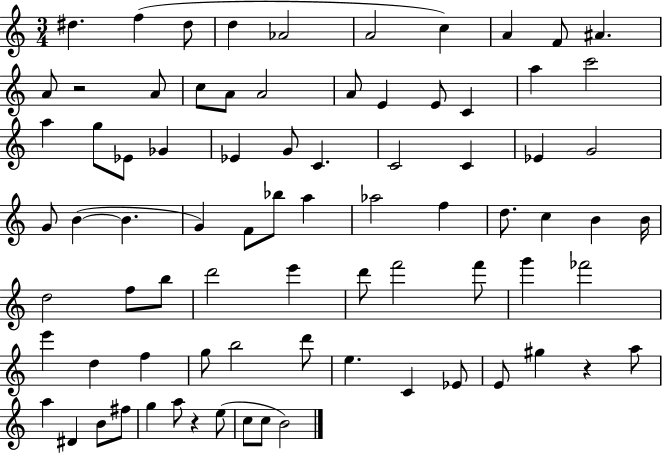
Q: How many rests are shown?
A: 3